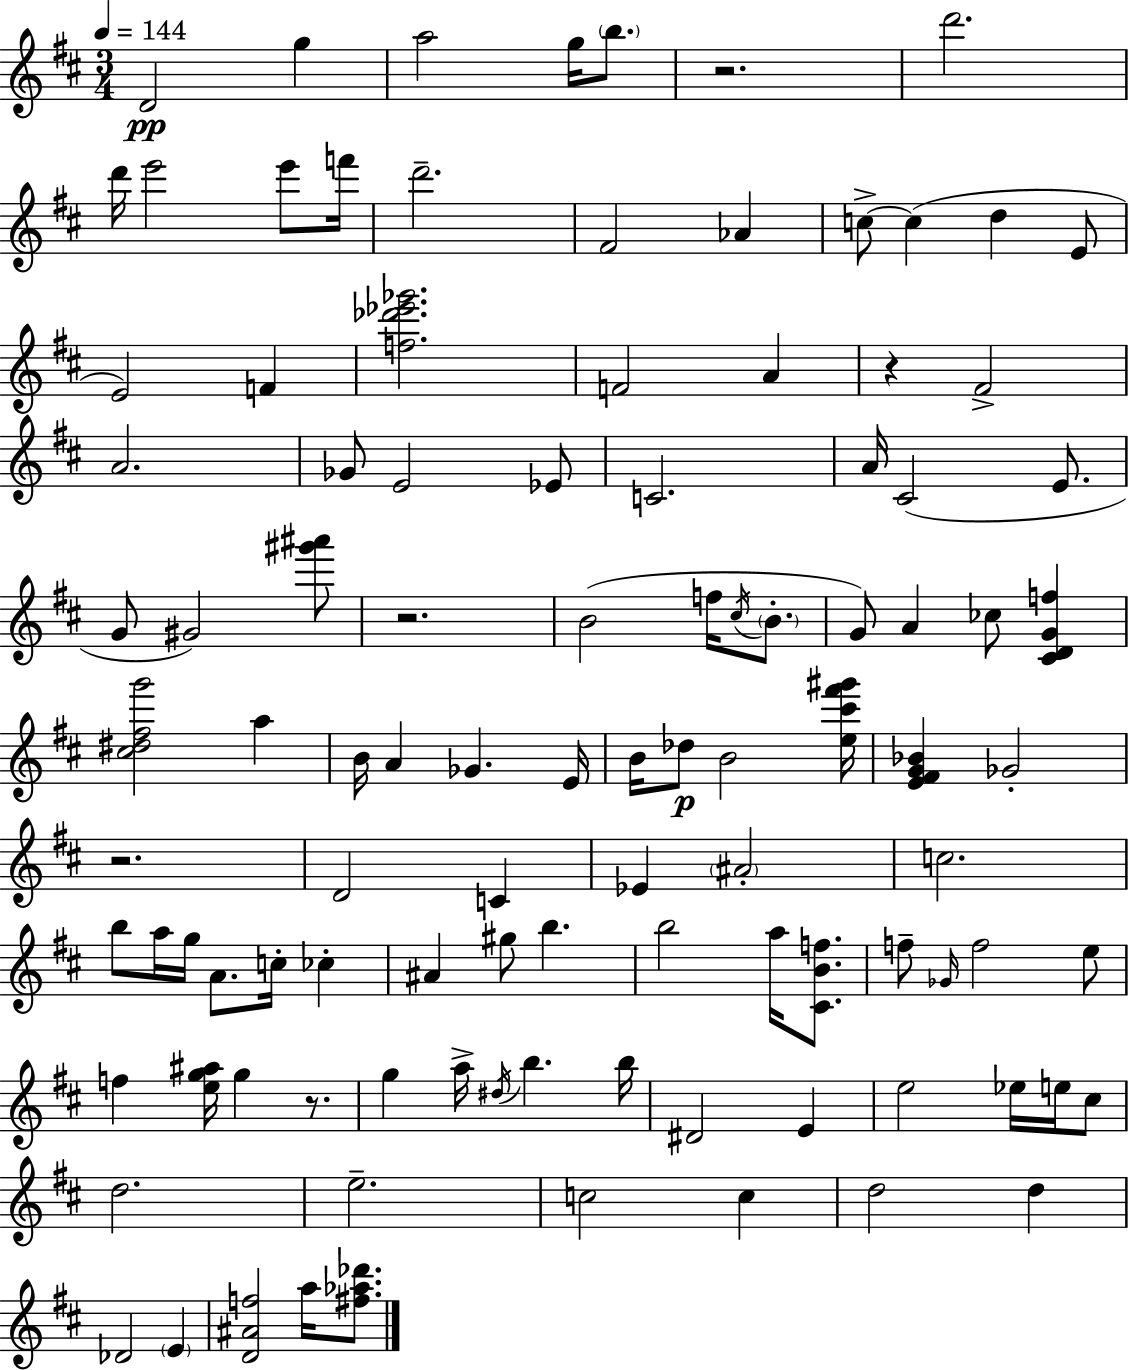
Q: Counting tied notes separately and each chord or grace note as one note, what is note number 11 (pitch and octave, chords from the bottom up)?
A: D6